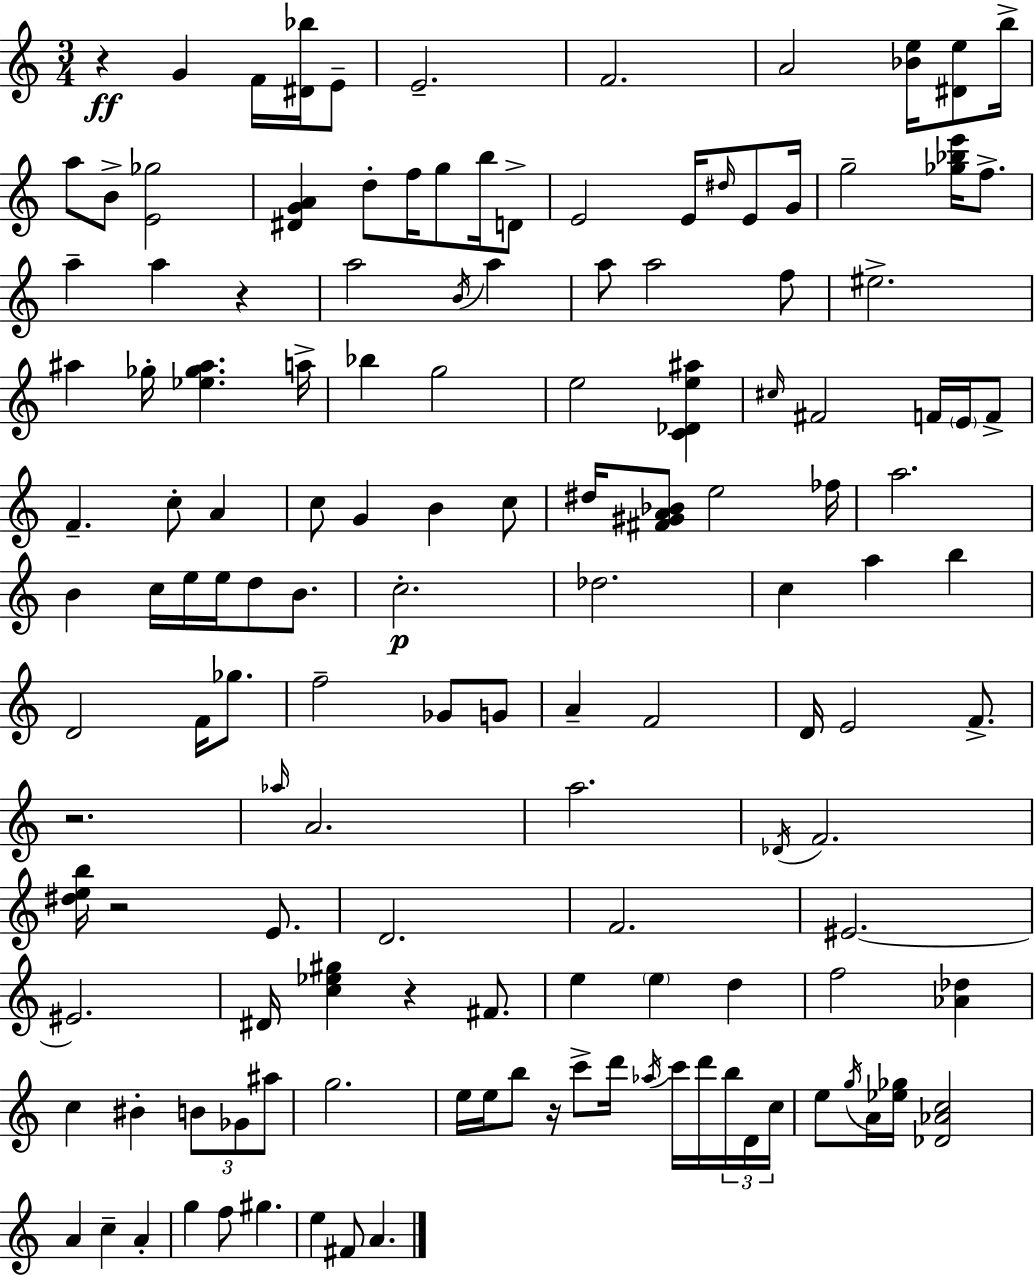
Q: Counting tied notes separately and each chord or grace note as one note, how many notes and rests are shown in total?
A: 139